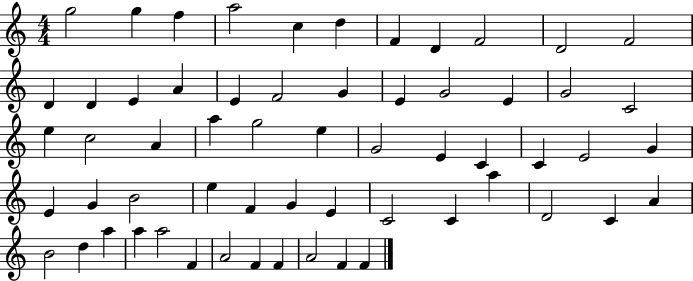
G5/h G5/q F5/q A5/h C5/q D5/q F4/q D4/q F4/h D4/h F4/h D4/q D4/q E4/q A4/q E4/q F4/h G4/q E4/q G4/h E4/q G4/h C4/h E5/q C5/h A4/q A5/q G5/h E5/q G4/h E4/q C4/q C4/q E4/h G4/q E4/q G4/q B4/h E5/q F4/q G4/q E4/q C4/h C4/q A5/q D4/h C4/q A4/q B4/h D5/q A5/q A5/q A5/h F4/q A4/h F4/q F4/q A4/h F4/q F4/q